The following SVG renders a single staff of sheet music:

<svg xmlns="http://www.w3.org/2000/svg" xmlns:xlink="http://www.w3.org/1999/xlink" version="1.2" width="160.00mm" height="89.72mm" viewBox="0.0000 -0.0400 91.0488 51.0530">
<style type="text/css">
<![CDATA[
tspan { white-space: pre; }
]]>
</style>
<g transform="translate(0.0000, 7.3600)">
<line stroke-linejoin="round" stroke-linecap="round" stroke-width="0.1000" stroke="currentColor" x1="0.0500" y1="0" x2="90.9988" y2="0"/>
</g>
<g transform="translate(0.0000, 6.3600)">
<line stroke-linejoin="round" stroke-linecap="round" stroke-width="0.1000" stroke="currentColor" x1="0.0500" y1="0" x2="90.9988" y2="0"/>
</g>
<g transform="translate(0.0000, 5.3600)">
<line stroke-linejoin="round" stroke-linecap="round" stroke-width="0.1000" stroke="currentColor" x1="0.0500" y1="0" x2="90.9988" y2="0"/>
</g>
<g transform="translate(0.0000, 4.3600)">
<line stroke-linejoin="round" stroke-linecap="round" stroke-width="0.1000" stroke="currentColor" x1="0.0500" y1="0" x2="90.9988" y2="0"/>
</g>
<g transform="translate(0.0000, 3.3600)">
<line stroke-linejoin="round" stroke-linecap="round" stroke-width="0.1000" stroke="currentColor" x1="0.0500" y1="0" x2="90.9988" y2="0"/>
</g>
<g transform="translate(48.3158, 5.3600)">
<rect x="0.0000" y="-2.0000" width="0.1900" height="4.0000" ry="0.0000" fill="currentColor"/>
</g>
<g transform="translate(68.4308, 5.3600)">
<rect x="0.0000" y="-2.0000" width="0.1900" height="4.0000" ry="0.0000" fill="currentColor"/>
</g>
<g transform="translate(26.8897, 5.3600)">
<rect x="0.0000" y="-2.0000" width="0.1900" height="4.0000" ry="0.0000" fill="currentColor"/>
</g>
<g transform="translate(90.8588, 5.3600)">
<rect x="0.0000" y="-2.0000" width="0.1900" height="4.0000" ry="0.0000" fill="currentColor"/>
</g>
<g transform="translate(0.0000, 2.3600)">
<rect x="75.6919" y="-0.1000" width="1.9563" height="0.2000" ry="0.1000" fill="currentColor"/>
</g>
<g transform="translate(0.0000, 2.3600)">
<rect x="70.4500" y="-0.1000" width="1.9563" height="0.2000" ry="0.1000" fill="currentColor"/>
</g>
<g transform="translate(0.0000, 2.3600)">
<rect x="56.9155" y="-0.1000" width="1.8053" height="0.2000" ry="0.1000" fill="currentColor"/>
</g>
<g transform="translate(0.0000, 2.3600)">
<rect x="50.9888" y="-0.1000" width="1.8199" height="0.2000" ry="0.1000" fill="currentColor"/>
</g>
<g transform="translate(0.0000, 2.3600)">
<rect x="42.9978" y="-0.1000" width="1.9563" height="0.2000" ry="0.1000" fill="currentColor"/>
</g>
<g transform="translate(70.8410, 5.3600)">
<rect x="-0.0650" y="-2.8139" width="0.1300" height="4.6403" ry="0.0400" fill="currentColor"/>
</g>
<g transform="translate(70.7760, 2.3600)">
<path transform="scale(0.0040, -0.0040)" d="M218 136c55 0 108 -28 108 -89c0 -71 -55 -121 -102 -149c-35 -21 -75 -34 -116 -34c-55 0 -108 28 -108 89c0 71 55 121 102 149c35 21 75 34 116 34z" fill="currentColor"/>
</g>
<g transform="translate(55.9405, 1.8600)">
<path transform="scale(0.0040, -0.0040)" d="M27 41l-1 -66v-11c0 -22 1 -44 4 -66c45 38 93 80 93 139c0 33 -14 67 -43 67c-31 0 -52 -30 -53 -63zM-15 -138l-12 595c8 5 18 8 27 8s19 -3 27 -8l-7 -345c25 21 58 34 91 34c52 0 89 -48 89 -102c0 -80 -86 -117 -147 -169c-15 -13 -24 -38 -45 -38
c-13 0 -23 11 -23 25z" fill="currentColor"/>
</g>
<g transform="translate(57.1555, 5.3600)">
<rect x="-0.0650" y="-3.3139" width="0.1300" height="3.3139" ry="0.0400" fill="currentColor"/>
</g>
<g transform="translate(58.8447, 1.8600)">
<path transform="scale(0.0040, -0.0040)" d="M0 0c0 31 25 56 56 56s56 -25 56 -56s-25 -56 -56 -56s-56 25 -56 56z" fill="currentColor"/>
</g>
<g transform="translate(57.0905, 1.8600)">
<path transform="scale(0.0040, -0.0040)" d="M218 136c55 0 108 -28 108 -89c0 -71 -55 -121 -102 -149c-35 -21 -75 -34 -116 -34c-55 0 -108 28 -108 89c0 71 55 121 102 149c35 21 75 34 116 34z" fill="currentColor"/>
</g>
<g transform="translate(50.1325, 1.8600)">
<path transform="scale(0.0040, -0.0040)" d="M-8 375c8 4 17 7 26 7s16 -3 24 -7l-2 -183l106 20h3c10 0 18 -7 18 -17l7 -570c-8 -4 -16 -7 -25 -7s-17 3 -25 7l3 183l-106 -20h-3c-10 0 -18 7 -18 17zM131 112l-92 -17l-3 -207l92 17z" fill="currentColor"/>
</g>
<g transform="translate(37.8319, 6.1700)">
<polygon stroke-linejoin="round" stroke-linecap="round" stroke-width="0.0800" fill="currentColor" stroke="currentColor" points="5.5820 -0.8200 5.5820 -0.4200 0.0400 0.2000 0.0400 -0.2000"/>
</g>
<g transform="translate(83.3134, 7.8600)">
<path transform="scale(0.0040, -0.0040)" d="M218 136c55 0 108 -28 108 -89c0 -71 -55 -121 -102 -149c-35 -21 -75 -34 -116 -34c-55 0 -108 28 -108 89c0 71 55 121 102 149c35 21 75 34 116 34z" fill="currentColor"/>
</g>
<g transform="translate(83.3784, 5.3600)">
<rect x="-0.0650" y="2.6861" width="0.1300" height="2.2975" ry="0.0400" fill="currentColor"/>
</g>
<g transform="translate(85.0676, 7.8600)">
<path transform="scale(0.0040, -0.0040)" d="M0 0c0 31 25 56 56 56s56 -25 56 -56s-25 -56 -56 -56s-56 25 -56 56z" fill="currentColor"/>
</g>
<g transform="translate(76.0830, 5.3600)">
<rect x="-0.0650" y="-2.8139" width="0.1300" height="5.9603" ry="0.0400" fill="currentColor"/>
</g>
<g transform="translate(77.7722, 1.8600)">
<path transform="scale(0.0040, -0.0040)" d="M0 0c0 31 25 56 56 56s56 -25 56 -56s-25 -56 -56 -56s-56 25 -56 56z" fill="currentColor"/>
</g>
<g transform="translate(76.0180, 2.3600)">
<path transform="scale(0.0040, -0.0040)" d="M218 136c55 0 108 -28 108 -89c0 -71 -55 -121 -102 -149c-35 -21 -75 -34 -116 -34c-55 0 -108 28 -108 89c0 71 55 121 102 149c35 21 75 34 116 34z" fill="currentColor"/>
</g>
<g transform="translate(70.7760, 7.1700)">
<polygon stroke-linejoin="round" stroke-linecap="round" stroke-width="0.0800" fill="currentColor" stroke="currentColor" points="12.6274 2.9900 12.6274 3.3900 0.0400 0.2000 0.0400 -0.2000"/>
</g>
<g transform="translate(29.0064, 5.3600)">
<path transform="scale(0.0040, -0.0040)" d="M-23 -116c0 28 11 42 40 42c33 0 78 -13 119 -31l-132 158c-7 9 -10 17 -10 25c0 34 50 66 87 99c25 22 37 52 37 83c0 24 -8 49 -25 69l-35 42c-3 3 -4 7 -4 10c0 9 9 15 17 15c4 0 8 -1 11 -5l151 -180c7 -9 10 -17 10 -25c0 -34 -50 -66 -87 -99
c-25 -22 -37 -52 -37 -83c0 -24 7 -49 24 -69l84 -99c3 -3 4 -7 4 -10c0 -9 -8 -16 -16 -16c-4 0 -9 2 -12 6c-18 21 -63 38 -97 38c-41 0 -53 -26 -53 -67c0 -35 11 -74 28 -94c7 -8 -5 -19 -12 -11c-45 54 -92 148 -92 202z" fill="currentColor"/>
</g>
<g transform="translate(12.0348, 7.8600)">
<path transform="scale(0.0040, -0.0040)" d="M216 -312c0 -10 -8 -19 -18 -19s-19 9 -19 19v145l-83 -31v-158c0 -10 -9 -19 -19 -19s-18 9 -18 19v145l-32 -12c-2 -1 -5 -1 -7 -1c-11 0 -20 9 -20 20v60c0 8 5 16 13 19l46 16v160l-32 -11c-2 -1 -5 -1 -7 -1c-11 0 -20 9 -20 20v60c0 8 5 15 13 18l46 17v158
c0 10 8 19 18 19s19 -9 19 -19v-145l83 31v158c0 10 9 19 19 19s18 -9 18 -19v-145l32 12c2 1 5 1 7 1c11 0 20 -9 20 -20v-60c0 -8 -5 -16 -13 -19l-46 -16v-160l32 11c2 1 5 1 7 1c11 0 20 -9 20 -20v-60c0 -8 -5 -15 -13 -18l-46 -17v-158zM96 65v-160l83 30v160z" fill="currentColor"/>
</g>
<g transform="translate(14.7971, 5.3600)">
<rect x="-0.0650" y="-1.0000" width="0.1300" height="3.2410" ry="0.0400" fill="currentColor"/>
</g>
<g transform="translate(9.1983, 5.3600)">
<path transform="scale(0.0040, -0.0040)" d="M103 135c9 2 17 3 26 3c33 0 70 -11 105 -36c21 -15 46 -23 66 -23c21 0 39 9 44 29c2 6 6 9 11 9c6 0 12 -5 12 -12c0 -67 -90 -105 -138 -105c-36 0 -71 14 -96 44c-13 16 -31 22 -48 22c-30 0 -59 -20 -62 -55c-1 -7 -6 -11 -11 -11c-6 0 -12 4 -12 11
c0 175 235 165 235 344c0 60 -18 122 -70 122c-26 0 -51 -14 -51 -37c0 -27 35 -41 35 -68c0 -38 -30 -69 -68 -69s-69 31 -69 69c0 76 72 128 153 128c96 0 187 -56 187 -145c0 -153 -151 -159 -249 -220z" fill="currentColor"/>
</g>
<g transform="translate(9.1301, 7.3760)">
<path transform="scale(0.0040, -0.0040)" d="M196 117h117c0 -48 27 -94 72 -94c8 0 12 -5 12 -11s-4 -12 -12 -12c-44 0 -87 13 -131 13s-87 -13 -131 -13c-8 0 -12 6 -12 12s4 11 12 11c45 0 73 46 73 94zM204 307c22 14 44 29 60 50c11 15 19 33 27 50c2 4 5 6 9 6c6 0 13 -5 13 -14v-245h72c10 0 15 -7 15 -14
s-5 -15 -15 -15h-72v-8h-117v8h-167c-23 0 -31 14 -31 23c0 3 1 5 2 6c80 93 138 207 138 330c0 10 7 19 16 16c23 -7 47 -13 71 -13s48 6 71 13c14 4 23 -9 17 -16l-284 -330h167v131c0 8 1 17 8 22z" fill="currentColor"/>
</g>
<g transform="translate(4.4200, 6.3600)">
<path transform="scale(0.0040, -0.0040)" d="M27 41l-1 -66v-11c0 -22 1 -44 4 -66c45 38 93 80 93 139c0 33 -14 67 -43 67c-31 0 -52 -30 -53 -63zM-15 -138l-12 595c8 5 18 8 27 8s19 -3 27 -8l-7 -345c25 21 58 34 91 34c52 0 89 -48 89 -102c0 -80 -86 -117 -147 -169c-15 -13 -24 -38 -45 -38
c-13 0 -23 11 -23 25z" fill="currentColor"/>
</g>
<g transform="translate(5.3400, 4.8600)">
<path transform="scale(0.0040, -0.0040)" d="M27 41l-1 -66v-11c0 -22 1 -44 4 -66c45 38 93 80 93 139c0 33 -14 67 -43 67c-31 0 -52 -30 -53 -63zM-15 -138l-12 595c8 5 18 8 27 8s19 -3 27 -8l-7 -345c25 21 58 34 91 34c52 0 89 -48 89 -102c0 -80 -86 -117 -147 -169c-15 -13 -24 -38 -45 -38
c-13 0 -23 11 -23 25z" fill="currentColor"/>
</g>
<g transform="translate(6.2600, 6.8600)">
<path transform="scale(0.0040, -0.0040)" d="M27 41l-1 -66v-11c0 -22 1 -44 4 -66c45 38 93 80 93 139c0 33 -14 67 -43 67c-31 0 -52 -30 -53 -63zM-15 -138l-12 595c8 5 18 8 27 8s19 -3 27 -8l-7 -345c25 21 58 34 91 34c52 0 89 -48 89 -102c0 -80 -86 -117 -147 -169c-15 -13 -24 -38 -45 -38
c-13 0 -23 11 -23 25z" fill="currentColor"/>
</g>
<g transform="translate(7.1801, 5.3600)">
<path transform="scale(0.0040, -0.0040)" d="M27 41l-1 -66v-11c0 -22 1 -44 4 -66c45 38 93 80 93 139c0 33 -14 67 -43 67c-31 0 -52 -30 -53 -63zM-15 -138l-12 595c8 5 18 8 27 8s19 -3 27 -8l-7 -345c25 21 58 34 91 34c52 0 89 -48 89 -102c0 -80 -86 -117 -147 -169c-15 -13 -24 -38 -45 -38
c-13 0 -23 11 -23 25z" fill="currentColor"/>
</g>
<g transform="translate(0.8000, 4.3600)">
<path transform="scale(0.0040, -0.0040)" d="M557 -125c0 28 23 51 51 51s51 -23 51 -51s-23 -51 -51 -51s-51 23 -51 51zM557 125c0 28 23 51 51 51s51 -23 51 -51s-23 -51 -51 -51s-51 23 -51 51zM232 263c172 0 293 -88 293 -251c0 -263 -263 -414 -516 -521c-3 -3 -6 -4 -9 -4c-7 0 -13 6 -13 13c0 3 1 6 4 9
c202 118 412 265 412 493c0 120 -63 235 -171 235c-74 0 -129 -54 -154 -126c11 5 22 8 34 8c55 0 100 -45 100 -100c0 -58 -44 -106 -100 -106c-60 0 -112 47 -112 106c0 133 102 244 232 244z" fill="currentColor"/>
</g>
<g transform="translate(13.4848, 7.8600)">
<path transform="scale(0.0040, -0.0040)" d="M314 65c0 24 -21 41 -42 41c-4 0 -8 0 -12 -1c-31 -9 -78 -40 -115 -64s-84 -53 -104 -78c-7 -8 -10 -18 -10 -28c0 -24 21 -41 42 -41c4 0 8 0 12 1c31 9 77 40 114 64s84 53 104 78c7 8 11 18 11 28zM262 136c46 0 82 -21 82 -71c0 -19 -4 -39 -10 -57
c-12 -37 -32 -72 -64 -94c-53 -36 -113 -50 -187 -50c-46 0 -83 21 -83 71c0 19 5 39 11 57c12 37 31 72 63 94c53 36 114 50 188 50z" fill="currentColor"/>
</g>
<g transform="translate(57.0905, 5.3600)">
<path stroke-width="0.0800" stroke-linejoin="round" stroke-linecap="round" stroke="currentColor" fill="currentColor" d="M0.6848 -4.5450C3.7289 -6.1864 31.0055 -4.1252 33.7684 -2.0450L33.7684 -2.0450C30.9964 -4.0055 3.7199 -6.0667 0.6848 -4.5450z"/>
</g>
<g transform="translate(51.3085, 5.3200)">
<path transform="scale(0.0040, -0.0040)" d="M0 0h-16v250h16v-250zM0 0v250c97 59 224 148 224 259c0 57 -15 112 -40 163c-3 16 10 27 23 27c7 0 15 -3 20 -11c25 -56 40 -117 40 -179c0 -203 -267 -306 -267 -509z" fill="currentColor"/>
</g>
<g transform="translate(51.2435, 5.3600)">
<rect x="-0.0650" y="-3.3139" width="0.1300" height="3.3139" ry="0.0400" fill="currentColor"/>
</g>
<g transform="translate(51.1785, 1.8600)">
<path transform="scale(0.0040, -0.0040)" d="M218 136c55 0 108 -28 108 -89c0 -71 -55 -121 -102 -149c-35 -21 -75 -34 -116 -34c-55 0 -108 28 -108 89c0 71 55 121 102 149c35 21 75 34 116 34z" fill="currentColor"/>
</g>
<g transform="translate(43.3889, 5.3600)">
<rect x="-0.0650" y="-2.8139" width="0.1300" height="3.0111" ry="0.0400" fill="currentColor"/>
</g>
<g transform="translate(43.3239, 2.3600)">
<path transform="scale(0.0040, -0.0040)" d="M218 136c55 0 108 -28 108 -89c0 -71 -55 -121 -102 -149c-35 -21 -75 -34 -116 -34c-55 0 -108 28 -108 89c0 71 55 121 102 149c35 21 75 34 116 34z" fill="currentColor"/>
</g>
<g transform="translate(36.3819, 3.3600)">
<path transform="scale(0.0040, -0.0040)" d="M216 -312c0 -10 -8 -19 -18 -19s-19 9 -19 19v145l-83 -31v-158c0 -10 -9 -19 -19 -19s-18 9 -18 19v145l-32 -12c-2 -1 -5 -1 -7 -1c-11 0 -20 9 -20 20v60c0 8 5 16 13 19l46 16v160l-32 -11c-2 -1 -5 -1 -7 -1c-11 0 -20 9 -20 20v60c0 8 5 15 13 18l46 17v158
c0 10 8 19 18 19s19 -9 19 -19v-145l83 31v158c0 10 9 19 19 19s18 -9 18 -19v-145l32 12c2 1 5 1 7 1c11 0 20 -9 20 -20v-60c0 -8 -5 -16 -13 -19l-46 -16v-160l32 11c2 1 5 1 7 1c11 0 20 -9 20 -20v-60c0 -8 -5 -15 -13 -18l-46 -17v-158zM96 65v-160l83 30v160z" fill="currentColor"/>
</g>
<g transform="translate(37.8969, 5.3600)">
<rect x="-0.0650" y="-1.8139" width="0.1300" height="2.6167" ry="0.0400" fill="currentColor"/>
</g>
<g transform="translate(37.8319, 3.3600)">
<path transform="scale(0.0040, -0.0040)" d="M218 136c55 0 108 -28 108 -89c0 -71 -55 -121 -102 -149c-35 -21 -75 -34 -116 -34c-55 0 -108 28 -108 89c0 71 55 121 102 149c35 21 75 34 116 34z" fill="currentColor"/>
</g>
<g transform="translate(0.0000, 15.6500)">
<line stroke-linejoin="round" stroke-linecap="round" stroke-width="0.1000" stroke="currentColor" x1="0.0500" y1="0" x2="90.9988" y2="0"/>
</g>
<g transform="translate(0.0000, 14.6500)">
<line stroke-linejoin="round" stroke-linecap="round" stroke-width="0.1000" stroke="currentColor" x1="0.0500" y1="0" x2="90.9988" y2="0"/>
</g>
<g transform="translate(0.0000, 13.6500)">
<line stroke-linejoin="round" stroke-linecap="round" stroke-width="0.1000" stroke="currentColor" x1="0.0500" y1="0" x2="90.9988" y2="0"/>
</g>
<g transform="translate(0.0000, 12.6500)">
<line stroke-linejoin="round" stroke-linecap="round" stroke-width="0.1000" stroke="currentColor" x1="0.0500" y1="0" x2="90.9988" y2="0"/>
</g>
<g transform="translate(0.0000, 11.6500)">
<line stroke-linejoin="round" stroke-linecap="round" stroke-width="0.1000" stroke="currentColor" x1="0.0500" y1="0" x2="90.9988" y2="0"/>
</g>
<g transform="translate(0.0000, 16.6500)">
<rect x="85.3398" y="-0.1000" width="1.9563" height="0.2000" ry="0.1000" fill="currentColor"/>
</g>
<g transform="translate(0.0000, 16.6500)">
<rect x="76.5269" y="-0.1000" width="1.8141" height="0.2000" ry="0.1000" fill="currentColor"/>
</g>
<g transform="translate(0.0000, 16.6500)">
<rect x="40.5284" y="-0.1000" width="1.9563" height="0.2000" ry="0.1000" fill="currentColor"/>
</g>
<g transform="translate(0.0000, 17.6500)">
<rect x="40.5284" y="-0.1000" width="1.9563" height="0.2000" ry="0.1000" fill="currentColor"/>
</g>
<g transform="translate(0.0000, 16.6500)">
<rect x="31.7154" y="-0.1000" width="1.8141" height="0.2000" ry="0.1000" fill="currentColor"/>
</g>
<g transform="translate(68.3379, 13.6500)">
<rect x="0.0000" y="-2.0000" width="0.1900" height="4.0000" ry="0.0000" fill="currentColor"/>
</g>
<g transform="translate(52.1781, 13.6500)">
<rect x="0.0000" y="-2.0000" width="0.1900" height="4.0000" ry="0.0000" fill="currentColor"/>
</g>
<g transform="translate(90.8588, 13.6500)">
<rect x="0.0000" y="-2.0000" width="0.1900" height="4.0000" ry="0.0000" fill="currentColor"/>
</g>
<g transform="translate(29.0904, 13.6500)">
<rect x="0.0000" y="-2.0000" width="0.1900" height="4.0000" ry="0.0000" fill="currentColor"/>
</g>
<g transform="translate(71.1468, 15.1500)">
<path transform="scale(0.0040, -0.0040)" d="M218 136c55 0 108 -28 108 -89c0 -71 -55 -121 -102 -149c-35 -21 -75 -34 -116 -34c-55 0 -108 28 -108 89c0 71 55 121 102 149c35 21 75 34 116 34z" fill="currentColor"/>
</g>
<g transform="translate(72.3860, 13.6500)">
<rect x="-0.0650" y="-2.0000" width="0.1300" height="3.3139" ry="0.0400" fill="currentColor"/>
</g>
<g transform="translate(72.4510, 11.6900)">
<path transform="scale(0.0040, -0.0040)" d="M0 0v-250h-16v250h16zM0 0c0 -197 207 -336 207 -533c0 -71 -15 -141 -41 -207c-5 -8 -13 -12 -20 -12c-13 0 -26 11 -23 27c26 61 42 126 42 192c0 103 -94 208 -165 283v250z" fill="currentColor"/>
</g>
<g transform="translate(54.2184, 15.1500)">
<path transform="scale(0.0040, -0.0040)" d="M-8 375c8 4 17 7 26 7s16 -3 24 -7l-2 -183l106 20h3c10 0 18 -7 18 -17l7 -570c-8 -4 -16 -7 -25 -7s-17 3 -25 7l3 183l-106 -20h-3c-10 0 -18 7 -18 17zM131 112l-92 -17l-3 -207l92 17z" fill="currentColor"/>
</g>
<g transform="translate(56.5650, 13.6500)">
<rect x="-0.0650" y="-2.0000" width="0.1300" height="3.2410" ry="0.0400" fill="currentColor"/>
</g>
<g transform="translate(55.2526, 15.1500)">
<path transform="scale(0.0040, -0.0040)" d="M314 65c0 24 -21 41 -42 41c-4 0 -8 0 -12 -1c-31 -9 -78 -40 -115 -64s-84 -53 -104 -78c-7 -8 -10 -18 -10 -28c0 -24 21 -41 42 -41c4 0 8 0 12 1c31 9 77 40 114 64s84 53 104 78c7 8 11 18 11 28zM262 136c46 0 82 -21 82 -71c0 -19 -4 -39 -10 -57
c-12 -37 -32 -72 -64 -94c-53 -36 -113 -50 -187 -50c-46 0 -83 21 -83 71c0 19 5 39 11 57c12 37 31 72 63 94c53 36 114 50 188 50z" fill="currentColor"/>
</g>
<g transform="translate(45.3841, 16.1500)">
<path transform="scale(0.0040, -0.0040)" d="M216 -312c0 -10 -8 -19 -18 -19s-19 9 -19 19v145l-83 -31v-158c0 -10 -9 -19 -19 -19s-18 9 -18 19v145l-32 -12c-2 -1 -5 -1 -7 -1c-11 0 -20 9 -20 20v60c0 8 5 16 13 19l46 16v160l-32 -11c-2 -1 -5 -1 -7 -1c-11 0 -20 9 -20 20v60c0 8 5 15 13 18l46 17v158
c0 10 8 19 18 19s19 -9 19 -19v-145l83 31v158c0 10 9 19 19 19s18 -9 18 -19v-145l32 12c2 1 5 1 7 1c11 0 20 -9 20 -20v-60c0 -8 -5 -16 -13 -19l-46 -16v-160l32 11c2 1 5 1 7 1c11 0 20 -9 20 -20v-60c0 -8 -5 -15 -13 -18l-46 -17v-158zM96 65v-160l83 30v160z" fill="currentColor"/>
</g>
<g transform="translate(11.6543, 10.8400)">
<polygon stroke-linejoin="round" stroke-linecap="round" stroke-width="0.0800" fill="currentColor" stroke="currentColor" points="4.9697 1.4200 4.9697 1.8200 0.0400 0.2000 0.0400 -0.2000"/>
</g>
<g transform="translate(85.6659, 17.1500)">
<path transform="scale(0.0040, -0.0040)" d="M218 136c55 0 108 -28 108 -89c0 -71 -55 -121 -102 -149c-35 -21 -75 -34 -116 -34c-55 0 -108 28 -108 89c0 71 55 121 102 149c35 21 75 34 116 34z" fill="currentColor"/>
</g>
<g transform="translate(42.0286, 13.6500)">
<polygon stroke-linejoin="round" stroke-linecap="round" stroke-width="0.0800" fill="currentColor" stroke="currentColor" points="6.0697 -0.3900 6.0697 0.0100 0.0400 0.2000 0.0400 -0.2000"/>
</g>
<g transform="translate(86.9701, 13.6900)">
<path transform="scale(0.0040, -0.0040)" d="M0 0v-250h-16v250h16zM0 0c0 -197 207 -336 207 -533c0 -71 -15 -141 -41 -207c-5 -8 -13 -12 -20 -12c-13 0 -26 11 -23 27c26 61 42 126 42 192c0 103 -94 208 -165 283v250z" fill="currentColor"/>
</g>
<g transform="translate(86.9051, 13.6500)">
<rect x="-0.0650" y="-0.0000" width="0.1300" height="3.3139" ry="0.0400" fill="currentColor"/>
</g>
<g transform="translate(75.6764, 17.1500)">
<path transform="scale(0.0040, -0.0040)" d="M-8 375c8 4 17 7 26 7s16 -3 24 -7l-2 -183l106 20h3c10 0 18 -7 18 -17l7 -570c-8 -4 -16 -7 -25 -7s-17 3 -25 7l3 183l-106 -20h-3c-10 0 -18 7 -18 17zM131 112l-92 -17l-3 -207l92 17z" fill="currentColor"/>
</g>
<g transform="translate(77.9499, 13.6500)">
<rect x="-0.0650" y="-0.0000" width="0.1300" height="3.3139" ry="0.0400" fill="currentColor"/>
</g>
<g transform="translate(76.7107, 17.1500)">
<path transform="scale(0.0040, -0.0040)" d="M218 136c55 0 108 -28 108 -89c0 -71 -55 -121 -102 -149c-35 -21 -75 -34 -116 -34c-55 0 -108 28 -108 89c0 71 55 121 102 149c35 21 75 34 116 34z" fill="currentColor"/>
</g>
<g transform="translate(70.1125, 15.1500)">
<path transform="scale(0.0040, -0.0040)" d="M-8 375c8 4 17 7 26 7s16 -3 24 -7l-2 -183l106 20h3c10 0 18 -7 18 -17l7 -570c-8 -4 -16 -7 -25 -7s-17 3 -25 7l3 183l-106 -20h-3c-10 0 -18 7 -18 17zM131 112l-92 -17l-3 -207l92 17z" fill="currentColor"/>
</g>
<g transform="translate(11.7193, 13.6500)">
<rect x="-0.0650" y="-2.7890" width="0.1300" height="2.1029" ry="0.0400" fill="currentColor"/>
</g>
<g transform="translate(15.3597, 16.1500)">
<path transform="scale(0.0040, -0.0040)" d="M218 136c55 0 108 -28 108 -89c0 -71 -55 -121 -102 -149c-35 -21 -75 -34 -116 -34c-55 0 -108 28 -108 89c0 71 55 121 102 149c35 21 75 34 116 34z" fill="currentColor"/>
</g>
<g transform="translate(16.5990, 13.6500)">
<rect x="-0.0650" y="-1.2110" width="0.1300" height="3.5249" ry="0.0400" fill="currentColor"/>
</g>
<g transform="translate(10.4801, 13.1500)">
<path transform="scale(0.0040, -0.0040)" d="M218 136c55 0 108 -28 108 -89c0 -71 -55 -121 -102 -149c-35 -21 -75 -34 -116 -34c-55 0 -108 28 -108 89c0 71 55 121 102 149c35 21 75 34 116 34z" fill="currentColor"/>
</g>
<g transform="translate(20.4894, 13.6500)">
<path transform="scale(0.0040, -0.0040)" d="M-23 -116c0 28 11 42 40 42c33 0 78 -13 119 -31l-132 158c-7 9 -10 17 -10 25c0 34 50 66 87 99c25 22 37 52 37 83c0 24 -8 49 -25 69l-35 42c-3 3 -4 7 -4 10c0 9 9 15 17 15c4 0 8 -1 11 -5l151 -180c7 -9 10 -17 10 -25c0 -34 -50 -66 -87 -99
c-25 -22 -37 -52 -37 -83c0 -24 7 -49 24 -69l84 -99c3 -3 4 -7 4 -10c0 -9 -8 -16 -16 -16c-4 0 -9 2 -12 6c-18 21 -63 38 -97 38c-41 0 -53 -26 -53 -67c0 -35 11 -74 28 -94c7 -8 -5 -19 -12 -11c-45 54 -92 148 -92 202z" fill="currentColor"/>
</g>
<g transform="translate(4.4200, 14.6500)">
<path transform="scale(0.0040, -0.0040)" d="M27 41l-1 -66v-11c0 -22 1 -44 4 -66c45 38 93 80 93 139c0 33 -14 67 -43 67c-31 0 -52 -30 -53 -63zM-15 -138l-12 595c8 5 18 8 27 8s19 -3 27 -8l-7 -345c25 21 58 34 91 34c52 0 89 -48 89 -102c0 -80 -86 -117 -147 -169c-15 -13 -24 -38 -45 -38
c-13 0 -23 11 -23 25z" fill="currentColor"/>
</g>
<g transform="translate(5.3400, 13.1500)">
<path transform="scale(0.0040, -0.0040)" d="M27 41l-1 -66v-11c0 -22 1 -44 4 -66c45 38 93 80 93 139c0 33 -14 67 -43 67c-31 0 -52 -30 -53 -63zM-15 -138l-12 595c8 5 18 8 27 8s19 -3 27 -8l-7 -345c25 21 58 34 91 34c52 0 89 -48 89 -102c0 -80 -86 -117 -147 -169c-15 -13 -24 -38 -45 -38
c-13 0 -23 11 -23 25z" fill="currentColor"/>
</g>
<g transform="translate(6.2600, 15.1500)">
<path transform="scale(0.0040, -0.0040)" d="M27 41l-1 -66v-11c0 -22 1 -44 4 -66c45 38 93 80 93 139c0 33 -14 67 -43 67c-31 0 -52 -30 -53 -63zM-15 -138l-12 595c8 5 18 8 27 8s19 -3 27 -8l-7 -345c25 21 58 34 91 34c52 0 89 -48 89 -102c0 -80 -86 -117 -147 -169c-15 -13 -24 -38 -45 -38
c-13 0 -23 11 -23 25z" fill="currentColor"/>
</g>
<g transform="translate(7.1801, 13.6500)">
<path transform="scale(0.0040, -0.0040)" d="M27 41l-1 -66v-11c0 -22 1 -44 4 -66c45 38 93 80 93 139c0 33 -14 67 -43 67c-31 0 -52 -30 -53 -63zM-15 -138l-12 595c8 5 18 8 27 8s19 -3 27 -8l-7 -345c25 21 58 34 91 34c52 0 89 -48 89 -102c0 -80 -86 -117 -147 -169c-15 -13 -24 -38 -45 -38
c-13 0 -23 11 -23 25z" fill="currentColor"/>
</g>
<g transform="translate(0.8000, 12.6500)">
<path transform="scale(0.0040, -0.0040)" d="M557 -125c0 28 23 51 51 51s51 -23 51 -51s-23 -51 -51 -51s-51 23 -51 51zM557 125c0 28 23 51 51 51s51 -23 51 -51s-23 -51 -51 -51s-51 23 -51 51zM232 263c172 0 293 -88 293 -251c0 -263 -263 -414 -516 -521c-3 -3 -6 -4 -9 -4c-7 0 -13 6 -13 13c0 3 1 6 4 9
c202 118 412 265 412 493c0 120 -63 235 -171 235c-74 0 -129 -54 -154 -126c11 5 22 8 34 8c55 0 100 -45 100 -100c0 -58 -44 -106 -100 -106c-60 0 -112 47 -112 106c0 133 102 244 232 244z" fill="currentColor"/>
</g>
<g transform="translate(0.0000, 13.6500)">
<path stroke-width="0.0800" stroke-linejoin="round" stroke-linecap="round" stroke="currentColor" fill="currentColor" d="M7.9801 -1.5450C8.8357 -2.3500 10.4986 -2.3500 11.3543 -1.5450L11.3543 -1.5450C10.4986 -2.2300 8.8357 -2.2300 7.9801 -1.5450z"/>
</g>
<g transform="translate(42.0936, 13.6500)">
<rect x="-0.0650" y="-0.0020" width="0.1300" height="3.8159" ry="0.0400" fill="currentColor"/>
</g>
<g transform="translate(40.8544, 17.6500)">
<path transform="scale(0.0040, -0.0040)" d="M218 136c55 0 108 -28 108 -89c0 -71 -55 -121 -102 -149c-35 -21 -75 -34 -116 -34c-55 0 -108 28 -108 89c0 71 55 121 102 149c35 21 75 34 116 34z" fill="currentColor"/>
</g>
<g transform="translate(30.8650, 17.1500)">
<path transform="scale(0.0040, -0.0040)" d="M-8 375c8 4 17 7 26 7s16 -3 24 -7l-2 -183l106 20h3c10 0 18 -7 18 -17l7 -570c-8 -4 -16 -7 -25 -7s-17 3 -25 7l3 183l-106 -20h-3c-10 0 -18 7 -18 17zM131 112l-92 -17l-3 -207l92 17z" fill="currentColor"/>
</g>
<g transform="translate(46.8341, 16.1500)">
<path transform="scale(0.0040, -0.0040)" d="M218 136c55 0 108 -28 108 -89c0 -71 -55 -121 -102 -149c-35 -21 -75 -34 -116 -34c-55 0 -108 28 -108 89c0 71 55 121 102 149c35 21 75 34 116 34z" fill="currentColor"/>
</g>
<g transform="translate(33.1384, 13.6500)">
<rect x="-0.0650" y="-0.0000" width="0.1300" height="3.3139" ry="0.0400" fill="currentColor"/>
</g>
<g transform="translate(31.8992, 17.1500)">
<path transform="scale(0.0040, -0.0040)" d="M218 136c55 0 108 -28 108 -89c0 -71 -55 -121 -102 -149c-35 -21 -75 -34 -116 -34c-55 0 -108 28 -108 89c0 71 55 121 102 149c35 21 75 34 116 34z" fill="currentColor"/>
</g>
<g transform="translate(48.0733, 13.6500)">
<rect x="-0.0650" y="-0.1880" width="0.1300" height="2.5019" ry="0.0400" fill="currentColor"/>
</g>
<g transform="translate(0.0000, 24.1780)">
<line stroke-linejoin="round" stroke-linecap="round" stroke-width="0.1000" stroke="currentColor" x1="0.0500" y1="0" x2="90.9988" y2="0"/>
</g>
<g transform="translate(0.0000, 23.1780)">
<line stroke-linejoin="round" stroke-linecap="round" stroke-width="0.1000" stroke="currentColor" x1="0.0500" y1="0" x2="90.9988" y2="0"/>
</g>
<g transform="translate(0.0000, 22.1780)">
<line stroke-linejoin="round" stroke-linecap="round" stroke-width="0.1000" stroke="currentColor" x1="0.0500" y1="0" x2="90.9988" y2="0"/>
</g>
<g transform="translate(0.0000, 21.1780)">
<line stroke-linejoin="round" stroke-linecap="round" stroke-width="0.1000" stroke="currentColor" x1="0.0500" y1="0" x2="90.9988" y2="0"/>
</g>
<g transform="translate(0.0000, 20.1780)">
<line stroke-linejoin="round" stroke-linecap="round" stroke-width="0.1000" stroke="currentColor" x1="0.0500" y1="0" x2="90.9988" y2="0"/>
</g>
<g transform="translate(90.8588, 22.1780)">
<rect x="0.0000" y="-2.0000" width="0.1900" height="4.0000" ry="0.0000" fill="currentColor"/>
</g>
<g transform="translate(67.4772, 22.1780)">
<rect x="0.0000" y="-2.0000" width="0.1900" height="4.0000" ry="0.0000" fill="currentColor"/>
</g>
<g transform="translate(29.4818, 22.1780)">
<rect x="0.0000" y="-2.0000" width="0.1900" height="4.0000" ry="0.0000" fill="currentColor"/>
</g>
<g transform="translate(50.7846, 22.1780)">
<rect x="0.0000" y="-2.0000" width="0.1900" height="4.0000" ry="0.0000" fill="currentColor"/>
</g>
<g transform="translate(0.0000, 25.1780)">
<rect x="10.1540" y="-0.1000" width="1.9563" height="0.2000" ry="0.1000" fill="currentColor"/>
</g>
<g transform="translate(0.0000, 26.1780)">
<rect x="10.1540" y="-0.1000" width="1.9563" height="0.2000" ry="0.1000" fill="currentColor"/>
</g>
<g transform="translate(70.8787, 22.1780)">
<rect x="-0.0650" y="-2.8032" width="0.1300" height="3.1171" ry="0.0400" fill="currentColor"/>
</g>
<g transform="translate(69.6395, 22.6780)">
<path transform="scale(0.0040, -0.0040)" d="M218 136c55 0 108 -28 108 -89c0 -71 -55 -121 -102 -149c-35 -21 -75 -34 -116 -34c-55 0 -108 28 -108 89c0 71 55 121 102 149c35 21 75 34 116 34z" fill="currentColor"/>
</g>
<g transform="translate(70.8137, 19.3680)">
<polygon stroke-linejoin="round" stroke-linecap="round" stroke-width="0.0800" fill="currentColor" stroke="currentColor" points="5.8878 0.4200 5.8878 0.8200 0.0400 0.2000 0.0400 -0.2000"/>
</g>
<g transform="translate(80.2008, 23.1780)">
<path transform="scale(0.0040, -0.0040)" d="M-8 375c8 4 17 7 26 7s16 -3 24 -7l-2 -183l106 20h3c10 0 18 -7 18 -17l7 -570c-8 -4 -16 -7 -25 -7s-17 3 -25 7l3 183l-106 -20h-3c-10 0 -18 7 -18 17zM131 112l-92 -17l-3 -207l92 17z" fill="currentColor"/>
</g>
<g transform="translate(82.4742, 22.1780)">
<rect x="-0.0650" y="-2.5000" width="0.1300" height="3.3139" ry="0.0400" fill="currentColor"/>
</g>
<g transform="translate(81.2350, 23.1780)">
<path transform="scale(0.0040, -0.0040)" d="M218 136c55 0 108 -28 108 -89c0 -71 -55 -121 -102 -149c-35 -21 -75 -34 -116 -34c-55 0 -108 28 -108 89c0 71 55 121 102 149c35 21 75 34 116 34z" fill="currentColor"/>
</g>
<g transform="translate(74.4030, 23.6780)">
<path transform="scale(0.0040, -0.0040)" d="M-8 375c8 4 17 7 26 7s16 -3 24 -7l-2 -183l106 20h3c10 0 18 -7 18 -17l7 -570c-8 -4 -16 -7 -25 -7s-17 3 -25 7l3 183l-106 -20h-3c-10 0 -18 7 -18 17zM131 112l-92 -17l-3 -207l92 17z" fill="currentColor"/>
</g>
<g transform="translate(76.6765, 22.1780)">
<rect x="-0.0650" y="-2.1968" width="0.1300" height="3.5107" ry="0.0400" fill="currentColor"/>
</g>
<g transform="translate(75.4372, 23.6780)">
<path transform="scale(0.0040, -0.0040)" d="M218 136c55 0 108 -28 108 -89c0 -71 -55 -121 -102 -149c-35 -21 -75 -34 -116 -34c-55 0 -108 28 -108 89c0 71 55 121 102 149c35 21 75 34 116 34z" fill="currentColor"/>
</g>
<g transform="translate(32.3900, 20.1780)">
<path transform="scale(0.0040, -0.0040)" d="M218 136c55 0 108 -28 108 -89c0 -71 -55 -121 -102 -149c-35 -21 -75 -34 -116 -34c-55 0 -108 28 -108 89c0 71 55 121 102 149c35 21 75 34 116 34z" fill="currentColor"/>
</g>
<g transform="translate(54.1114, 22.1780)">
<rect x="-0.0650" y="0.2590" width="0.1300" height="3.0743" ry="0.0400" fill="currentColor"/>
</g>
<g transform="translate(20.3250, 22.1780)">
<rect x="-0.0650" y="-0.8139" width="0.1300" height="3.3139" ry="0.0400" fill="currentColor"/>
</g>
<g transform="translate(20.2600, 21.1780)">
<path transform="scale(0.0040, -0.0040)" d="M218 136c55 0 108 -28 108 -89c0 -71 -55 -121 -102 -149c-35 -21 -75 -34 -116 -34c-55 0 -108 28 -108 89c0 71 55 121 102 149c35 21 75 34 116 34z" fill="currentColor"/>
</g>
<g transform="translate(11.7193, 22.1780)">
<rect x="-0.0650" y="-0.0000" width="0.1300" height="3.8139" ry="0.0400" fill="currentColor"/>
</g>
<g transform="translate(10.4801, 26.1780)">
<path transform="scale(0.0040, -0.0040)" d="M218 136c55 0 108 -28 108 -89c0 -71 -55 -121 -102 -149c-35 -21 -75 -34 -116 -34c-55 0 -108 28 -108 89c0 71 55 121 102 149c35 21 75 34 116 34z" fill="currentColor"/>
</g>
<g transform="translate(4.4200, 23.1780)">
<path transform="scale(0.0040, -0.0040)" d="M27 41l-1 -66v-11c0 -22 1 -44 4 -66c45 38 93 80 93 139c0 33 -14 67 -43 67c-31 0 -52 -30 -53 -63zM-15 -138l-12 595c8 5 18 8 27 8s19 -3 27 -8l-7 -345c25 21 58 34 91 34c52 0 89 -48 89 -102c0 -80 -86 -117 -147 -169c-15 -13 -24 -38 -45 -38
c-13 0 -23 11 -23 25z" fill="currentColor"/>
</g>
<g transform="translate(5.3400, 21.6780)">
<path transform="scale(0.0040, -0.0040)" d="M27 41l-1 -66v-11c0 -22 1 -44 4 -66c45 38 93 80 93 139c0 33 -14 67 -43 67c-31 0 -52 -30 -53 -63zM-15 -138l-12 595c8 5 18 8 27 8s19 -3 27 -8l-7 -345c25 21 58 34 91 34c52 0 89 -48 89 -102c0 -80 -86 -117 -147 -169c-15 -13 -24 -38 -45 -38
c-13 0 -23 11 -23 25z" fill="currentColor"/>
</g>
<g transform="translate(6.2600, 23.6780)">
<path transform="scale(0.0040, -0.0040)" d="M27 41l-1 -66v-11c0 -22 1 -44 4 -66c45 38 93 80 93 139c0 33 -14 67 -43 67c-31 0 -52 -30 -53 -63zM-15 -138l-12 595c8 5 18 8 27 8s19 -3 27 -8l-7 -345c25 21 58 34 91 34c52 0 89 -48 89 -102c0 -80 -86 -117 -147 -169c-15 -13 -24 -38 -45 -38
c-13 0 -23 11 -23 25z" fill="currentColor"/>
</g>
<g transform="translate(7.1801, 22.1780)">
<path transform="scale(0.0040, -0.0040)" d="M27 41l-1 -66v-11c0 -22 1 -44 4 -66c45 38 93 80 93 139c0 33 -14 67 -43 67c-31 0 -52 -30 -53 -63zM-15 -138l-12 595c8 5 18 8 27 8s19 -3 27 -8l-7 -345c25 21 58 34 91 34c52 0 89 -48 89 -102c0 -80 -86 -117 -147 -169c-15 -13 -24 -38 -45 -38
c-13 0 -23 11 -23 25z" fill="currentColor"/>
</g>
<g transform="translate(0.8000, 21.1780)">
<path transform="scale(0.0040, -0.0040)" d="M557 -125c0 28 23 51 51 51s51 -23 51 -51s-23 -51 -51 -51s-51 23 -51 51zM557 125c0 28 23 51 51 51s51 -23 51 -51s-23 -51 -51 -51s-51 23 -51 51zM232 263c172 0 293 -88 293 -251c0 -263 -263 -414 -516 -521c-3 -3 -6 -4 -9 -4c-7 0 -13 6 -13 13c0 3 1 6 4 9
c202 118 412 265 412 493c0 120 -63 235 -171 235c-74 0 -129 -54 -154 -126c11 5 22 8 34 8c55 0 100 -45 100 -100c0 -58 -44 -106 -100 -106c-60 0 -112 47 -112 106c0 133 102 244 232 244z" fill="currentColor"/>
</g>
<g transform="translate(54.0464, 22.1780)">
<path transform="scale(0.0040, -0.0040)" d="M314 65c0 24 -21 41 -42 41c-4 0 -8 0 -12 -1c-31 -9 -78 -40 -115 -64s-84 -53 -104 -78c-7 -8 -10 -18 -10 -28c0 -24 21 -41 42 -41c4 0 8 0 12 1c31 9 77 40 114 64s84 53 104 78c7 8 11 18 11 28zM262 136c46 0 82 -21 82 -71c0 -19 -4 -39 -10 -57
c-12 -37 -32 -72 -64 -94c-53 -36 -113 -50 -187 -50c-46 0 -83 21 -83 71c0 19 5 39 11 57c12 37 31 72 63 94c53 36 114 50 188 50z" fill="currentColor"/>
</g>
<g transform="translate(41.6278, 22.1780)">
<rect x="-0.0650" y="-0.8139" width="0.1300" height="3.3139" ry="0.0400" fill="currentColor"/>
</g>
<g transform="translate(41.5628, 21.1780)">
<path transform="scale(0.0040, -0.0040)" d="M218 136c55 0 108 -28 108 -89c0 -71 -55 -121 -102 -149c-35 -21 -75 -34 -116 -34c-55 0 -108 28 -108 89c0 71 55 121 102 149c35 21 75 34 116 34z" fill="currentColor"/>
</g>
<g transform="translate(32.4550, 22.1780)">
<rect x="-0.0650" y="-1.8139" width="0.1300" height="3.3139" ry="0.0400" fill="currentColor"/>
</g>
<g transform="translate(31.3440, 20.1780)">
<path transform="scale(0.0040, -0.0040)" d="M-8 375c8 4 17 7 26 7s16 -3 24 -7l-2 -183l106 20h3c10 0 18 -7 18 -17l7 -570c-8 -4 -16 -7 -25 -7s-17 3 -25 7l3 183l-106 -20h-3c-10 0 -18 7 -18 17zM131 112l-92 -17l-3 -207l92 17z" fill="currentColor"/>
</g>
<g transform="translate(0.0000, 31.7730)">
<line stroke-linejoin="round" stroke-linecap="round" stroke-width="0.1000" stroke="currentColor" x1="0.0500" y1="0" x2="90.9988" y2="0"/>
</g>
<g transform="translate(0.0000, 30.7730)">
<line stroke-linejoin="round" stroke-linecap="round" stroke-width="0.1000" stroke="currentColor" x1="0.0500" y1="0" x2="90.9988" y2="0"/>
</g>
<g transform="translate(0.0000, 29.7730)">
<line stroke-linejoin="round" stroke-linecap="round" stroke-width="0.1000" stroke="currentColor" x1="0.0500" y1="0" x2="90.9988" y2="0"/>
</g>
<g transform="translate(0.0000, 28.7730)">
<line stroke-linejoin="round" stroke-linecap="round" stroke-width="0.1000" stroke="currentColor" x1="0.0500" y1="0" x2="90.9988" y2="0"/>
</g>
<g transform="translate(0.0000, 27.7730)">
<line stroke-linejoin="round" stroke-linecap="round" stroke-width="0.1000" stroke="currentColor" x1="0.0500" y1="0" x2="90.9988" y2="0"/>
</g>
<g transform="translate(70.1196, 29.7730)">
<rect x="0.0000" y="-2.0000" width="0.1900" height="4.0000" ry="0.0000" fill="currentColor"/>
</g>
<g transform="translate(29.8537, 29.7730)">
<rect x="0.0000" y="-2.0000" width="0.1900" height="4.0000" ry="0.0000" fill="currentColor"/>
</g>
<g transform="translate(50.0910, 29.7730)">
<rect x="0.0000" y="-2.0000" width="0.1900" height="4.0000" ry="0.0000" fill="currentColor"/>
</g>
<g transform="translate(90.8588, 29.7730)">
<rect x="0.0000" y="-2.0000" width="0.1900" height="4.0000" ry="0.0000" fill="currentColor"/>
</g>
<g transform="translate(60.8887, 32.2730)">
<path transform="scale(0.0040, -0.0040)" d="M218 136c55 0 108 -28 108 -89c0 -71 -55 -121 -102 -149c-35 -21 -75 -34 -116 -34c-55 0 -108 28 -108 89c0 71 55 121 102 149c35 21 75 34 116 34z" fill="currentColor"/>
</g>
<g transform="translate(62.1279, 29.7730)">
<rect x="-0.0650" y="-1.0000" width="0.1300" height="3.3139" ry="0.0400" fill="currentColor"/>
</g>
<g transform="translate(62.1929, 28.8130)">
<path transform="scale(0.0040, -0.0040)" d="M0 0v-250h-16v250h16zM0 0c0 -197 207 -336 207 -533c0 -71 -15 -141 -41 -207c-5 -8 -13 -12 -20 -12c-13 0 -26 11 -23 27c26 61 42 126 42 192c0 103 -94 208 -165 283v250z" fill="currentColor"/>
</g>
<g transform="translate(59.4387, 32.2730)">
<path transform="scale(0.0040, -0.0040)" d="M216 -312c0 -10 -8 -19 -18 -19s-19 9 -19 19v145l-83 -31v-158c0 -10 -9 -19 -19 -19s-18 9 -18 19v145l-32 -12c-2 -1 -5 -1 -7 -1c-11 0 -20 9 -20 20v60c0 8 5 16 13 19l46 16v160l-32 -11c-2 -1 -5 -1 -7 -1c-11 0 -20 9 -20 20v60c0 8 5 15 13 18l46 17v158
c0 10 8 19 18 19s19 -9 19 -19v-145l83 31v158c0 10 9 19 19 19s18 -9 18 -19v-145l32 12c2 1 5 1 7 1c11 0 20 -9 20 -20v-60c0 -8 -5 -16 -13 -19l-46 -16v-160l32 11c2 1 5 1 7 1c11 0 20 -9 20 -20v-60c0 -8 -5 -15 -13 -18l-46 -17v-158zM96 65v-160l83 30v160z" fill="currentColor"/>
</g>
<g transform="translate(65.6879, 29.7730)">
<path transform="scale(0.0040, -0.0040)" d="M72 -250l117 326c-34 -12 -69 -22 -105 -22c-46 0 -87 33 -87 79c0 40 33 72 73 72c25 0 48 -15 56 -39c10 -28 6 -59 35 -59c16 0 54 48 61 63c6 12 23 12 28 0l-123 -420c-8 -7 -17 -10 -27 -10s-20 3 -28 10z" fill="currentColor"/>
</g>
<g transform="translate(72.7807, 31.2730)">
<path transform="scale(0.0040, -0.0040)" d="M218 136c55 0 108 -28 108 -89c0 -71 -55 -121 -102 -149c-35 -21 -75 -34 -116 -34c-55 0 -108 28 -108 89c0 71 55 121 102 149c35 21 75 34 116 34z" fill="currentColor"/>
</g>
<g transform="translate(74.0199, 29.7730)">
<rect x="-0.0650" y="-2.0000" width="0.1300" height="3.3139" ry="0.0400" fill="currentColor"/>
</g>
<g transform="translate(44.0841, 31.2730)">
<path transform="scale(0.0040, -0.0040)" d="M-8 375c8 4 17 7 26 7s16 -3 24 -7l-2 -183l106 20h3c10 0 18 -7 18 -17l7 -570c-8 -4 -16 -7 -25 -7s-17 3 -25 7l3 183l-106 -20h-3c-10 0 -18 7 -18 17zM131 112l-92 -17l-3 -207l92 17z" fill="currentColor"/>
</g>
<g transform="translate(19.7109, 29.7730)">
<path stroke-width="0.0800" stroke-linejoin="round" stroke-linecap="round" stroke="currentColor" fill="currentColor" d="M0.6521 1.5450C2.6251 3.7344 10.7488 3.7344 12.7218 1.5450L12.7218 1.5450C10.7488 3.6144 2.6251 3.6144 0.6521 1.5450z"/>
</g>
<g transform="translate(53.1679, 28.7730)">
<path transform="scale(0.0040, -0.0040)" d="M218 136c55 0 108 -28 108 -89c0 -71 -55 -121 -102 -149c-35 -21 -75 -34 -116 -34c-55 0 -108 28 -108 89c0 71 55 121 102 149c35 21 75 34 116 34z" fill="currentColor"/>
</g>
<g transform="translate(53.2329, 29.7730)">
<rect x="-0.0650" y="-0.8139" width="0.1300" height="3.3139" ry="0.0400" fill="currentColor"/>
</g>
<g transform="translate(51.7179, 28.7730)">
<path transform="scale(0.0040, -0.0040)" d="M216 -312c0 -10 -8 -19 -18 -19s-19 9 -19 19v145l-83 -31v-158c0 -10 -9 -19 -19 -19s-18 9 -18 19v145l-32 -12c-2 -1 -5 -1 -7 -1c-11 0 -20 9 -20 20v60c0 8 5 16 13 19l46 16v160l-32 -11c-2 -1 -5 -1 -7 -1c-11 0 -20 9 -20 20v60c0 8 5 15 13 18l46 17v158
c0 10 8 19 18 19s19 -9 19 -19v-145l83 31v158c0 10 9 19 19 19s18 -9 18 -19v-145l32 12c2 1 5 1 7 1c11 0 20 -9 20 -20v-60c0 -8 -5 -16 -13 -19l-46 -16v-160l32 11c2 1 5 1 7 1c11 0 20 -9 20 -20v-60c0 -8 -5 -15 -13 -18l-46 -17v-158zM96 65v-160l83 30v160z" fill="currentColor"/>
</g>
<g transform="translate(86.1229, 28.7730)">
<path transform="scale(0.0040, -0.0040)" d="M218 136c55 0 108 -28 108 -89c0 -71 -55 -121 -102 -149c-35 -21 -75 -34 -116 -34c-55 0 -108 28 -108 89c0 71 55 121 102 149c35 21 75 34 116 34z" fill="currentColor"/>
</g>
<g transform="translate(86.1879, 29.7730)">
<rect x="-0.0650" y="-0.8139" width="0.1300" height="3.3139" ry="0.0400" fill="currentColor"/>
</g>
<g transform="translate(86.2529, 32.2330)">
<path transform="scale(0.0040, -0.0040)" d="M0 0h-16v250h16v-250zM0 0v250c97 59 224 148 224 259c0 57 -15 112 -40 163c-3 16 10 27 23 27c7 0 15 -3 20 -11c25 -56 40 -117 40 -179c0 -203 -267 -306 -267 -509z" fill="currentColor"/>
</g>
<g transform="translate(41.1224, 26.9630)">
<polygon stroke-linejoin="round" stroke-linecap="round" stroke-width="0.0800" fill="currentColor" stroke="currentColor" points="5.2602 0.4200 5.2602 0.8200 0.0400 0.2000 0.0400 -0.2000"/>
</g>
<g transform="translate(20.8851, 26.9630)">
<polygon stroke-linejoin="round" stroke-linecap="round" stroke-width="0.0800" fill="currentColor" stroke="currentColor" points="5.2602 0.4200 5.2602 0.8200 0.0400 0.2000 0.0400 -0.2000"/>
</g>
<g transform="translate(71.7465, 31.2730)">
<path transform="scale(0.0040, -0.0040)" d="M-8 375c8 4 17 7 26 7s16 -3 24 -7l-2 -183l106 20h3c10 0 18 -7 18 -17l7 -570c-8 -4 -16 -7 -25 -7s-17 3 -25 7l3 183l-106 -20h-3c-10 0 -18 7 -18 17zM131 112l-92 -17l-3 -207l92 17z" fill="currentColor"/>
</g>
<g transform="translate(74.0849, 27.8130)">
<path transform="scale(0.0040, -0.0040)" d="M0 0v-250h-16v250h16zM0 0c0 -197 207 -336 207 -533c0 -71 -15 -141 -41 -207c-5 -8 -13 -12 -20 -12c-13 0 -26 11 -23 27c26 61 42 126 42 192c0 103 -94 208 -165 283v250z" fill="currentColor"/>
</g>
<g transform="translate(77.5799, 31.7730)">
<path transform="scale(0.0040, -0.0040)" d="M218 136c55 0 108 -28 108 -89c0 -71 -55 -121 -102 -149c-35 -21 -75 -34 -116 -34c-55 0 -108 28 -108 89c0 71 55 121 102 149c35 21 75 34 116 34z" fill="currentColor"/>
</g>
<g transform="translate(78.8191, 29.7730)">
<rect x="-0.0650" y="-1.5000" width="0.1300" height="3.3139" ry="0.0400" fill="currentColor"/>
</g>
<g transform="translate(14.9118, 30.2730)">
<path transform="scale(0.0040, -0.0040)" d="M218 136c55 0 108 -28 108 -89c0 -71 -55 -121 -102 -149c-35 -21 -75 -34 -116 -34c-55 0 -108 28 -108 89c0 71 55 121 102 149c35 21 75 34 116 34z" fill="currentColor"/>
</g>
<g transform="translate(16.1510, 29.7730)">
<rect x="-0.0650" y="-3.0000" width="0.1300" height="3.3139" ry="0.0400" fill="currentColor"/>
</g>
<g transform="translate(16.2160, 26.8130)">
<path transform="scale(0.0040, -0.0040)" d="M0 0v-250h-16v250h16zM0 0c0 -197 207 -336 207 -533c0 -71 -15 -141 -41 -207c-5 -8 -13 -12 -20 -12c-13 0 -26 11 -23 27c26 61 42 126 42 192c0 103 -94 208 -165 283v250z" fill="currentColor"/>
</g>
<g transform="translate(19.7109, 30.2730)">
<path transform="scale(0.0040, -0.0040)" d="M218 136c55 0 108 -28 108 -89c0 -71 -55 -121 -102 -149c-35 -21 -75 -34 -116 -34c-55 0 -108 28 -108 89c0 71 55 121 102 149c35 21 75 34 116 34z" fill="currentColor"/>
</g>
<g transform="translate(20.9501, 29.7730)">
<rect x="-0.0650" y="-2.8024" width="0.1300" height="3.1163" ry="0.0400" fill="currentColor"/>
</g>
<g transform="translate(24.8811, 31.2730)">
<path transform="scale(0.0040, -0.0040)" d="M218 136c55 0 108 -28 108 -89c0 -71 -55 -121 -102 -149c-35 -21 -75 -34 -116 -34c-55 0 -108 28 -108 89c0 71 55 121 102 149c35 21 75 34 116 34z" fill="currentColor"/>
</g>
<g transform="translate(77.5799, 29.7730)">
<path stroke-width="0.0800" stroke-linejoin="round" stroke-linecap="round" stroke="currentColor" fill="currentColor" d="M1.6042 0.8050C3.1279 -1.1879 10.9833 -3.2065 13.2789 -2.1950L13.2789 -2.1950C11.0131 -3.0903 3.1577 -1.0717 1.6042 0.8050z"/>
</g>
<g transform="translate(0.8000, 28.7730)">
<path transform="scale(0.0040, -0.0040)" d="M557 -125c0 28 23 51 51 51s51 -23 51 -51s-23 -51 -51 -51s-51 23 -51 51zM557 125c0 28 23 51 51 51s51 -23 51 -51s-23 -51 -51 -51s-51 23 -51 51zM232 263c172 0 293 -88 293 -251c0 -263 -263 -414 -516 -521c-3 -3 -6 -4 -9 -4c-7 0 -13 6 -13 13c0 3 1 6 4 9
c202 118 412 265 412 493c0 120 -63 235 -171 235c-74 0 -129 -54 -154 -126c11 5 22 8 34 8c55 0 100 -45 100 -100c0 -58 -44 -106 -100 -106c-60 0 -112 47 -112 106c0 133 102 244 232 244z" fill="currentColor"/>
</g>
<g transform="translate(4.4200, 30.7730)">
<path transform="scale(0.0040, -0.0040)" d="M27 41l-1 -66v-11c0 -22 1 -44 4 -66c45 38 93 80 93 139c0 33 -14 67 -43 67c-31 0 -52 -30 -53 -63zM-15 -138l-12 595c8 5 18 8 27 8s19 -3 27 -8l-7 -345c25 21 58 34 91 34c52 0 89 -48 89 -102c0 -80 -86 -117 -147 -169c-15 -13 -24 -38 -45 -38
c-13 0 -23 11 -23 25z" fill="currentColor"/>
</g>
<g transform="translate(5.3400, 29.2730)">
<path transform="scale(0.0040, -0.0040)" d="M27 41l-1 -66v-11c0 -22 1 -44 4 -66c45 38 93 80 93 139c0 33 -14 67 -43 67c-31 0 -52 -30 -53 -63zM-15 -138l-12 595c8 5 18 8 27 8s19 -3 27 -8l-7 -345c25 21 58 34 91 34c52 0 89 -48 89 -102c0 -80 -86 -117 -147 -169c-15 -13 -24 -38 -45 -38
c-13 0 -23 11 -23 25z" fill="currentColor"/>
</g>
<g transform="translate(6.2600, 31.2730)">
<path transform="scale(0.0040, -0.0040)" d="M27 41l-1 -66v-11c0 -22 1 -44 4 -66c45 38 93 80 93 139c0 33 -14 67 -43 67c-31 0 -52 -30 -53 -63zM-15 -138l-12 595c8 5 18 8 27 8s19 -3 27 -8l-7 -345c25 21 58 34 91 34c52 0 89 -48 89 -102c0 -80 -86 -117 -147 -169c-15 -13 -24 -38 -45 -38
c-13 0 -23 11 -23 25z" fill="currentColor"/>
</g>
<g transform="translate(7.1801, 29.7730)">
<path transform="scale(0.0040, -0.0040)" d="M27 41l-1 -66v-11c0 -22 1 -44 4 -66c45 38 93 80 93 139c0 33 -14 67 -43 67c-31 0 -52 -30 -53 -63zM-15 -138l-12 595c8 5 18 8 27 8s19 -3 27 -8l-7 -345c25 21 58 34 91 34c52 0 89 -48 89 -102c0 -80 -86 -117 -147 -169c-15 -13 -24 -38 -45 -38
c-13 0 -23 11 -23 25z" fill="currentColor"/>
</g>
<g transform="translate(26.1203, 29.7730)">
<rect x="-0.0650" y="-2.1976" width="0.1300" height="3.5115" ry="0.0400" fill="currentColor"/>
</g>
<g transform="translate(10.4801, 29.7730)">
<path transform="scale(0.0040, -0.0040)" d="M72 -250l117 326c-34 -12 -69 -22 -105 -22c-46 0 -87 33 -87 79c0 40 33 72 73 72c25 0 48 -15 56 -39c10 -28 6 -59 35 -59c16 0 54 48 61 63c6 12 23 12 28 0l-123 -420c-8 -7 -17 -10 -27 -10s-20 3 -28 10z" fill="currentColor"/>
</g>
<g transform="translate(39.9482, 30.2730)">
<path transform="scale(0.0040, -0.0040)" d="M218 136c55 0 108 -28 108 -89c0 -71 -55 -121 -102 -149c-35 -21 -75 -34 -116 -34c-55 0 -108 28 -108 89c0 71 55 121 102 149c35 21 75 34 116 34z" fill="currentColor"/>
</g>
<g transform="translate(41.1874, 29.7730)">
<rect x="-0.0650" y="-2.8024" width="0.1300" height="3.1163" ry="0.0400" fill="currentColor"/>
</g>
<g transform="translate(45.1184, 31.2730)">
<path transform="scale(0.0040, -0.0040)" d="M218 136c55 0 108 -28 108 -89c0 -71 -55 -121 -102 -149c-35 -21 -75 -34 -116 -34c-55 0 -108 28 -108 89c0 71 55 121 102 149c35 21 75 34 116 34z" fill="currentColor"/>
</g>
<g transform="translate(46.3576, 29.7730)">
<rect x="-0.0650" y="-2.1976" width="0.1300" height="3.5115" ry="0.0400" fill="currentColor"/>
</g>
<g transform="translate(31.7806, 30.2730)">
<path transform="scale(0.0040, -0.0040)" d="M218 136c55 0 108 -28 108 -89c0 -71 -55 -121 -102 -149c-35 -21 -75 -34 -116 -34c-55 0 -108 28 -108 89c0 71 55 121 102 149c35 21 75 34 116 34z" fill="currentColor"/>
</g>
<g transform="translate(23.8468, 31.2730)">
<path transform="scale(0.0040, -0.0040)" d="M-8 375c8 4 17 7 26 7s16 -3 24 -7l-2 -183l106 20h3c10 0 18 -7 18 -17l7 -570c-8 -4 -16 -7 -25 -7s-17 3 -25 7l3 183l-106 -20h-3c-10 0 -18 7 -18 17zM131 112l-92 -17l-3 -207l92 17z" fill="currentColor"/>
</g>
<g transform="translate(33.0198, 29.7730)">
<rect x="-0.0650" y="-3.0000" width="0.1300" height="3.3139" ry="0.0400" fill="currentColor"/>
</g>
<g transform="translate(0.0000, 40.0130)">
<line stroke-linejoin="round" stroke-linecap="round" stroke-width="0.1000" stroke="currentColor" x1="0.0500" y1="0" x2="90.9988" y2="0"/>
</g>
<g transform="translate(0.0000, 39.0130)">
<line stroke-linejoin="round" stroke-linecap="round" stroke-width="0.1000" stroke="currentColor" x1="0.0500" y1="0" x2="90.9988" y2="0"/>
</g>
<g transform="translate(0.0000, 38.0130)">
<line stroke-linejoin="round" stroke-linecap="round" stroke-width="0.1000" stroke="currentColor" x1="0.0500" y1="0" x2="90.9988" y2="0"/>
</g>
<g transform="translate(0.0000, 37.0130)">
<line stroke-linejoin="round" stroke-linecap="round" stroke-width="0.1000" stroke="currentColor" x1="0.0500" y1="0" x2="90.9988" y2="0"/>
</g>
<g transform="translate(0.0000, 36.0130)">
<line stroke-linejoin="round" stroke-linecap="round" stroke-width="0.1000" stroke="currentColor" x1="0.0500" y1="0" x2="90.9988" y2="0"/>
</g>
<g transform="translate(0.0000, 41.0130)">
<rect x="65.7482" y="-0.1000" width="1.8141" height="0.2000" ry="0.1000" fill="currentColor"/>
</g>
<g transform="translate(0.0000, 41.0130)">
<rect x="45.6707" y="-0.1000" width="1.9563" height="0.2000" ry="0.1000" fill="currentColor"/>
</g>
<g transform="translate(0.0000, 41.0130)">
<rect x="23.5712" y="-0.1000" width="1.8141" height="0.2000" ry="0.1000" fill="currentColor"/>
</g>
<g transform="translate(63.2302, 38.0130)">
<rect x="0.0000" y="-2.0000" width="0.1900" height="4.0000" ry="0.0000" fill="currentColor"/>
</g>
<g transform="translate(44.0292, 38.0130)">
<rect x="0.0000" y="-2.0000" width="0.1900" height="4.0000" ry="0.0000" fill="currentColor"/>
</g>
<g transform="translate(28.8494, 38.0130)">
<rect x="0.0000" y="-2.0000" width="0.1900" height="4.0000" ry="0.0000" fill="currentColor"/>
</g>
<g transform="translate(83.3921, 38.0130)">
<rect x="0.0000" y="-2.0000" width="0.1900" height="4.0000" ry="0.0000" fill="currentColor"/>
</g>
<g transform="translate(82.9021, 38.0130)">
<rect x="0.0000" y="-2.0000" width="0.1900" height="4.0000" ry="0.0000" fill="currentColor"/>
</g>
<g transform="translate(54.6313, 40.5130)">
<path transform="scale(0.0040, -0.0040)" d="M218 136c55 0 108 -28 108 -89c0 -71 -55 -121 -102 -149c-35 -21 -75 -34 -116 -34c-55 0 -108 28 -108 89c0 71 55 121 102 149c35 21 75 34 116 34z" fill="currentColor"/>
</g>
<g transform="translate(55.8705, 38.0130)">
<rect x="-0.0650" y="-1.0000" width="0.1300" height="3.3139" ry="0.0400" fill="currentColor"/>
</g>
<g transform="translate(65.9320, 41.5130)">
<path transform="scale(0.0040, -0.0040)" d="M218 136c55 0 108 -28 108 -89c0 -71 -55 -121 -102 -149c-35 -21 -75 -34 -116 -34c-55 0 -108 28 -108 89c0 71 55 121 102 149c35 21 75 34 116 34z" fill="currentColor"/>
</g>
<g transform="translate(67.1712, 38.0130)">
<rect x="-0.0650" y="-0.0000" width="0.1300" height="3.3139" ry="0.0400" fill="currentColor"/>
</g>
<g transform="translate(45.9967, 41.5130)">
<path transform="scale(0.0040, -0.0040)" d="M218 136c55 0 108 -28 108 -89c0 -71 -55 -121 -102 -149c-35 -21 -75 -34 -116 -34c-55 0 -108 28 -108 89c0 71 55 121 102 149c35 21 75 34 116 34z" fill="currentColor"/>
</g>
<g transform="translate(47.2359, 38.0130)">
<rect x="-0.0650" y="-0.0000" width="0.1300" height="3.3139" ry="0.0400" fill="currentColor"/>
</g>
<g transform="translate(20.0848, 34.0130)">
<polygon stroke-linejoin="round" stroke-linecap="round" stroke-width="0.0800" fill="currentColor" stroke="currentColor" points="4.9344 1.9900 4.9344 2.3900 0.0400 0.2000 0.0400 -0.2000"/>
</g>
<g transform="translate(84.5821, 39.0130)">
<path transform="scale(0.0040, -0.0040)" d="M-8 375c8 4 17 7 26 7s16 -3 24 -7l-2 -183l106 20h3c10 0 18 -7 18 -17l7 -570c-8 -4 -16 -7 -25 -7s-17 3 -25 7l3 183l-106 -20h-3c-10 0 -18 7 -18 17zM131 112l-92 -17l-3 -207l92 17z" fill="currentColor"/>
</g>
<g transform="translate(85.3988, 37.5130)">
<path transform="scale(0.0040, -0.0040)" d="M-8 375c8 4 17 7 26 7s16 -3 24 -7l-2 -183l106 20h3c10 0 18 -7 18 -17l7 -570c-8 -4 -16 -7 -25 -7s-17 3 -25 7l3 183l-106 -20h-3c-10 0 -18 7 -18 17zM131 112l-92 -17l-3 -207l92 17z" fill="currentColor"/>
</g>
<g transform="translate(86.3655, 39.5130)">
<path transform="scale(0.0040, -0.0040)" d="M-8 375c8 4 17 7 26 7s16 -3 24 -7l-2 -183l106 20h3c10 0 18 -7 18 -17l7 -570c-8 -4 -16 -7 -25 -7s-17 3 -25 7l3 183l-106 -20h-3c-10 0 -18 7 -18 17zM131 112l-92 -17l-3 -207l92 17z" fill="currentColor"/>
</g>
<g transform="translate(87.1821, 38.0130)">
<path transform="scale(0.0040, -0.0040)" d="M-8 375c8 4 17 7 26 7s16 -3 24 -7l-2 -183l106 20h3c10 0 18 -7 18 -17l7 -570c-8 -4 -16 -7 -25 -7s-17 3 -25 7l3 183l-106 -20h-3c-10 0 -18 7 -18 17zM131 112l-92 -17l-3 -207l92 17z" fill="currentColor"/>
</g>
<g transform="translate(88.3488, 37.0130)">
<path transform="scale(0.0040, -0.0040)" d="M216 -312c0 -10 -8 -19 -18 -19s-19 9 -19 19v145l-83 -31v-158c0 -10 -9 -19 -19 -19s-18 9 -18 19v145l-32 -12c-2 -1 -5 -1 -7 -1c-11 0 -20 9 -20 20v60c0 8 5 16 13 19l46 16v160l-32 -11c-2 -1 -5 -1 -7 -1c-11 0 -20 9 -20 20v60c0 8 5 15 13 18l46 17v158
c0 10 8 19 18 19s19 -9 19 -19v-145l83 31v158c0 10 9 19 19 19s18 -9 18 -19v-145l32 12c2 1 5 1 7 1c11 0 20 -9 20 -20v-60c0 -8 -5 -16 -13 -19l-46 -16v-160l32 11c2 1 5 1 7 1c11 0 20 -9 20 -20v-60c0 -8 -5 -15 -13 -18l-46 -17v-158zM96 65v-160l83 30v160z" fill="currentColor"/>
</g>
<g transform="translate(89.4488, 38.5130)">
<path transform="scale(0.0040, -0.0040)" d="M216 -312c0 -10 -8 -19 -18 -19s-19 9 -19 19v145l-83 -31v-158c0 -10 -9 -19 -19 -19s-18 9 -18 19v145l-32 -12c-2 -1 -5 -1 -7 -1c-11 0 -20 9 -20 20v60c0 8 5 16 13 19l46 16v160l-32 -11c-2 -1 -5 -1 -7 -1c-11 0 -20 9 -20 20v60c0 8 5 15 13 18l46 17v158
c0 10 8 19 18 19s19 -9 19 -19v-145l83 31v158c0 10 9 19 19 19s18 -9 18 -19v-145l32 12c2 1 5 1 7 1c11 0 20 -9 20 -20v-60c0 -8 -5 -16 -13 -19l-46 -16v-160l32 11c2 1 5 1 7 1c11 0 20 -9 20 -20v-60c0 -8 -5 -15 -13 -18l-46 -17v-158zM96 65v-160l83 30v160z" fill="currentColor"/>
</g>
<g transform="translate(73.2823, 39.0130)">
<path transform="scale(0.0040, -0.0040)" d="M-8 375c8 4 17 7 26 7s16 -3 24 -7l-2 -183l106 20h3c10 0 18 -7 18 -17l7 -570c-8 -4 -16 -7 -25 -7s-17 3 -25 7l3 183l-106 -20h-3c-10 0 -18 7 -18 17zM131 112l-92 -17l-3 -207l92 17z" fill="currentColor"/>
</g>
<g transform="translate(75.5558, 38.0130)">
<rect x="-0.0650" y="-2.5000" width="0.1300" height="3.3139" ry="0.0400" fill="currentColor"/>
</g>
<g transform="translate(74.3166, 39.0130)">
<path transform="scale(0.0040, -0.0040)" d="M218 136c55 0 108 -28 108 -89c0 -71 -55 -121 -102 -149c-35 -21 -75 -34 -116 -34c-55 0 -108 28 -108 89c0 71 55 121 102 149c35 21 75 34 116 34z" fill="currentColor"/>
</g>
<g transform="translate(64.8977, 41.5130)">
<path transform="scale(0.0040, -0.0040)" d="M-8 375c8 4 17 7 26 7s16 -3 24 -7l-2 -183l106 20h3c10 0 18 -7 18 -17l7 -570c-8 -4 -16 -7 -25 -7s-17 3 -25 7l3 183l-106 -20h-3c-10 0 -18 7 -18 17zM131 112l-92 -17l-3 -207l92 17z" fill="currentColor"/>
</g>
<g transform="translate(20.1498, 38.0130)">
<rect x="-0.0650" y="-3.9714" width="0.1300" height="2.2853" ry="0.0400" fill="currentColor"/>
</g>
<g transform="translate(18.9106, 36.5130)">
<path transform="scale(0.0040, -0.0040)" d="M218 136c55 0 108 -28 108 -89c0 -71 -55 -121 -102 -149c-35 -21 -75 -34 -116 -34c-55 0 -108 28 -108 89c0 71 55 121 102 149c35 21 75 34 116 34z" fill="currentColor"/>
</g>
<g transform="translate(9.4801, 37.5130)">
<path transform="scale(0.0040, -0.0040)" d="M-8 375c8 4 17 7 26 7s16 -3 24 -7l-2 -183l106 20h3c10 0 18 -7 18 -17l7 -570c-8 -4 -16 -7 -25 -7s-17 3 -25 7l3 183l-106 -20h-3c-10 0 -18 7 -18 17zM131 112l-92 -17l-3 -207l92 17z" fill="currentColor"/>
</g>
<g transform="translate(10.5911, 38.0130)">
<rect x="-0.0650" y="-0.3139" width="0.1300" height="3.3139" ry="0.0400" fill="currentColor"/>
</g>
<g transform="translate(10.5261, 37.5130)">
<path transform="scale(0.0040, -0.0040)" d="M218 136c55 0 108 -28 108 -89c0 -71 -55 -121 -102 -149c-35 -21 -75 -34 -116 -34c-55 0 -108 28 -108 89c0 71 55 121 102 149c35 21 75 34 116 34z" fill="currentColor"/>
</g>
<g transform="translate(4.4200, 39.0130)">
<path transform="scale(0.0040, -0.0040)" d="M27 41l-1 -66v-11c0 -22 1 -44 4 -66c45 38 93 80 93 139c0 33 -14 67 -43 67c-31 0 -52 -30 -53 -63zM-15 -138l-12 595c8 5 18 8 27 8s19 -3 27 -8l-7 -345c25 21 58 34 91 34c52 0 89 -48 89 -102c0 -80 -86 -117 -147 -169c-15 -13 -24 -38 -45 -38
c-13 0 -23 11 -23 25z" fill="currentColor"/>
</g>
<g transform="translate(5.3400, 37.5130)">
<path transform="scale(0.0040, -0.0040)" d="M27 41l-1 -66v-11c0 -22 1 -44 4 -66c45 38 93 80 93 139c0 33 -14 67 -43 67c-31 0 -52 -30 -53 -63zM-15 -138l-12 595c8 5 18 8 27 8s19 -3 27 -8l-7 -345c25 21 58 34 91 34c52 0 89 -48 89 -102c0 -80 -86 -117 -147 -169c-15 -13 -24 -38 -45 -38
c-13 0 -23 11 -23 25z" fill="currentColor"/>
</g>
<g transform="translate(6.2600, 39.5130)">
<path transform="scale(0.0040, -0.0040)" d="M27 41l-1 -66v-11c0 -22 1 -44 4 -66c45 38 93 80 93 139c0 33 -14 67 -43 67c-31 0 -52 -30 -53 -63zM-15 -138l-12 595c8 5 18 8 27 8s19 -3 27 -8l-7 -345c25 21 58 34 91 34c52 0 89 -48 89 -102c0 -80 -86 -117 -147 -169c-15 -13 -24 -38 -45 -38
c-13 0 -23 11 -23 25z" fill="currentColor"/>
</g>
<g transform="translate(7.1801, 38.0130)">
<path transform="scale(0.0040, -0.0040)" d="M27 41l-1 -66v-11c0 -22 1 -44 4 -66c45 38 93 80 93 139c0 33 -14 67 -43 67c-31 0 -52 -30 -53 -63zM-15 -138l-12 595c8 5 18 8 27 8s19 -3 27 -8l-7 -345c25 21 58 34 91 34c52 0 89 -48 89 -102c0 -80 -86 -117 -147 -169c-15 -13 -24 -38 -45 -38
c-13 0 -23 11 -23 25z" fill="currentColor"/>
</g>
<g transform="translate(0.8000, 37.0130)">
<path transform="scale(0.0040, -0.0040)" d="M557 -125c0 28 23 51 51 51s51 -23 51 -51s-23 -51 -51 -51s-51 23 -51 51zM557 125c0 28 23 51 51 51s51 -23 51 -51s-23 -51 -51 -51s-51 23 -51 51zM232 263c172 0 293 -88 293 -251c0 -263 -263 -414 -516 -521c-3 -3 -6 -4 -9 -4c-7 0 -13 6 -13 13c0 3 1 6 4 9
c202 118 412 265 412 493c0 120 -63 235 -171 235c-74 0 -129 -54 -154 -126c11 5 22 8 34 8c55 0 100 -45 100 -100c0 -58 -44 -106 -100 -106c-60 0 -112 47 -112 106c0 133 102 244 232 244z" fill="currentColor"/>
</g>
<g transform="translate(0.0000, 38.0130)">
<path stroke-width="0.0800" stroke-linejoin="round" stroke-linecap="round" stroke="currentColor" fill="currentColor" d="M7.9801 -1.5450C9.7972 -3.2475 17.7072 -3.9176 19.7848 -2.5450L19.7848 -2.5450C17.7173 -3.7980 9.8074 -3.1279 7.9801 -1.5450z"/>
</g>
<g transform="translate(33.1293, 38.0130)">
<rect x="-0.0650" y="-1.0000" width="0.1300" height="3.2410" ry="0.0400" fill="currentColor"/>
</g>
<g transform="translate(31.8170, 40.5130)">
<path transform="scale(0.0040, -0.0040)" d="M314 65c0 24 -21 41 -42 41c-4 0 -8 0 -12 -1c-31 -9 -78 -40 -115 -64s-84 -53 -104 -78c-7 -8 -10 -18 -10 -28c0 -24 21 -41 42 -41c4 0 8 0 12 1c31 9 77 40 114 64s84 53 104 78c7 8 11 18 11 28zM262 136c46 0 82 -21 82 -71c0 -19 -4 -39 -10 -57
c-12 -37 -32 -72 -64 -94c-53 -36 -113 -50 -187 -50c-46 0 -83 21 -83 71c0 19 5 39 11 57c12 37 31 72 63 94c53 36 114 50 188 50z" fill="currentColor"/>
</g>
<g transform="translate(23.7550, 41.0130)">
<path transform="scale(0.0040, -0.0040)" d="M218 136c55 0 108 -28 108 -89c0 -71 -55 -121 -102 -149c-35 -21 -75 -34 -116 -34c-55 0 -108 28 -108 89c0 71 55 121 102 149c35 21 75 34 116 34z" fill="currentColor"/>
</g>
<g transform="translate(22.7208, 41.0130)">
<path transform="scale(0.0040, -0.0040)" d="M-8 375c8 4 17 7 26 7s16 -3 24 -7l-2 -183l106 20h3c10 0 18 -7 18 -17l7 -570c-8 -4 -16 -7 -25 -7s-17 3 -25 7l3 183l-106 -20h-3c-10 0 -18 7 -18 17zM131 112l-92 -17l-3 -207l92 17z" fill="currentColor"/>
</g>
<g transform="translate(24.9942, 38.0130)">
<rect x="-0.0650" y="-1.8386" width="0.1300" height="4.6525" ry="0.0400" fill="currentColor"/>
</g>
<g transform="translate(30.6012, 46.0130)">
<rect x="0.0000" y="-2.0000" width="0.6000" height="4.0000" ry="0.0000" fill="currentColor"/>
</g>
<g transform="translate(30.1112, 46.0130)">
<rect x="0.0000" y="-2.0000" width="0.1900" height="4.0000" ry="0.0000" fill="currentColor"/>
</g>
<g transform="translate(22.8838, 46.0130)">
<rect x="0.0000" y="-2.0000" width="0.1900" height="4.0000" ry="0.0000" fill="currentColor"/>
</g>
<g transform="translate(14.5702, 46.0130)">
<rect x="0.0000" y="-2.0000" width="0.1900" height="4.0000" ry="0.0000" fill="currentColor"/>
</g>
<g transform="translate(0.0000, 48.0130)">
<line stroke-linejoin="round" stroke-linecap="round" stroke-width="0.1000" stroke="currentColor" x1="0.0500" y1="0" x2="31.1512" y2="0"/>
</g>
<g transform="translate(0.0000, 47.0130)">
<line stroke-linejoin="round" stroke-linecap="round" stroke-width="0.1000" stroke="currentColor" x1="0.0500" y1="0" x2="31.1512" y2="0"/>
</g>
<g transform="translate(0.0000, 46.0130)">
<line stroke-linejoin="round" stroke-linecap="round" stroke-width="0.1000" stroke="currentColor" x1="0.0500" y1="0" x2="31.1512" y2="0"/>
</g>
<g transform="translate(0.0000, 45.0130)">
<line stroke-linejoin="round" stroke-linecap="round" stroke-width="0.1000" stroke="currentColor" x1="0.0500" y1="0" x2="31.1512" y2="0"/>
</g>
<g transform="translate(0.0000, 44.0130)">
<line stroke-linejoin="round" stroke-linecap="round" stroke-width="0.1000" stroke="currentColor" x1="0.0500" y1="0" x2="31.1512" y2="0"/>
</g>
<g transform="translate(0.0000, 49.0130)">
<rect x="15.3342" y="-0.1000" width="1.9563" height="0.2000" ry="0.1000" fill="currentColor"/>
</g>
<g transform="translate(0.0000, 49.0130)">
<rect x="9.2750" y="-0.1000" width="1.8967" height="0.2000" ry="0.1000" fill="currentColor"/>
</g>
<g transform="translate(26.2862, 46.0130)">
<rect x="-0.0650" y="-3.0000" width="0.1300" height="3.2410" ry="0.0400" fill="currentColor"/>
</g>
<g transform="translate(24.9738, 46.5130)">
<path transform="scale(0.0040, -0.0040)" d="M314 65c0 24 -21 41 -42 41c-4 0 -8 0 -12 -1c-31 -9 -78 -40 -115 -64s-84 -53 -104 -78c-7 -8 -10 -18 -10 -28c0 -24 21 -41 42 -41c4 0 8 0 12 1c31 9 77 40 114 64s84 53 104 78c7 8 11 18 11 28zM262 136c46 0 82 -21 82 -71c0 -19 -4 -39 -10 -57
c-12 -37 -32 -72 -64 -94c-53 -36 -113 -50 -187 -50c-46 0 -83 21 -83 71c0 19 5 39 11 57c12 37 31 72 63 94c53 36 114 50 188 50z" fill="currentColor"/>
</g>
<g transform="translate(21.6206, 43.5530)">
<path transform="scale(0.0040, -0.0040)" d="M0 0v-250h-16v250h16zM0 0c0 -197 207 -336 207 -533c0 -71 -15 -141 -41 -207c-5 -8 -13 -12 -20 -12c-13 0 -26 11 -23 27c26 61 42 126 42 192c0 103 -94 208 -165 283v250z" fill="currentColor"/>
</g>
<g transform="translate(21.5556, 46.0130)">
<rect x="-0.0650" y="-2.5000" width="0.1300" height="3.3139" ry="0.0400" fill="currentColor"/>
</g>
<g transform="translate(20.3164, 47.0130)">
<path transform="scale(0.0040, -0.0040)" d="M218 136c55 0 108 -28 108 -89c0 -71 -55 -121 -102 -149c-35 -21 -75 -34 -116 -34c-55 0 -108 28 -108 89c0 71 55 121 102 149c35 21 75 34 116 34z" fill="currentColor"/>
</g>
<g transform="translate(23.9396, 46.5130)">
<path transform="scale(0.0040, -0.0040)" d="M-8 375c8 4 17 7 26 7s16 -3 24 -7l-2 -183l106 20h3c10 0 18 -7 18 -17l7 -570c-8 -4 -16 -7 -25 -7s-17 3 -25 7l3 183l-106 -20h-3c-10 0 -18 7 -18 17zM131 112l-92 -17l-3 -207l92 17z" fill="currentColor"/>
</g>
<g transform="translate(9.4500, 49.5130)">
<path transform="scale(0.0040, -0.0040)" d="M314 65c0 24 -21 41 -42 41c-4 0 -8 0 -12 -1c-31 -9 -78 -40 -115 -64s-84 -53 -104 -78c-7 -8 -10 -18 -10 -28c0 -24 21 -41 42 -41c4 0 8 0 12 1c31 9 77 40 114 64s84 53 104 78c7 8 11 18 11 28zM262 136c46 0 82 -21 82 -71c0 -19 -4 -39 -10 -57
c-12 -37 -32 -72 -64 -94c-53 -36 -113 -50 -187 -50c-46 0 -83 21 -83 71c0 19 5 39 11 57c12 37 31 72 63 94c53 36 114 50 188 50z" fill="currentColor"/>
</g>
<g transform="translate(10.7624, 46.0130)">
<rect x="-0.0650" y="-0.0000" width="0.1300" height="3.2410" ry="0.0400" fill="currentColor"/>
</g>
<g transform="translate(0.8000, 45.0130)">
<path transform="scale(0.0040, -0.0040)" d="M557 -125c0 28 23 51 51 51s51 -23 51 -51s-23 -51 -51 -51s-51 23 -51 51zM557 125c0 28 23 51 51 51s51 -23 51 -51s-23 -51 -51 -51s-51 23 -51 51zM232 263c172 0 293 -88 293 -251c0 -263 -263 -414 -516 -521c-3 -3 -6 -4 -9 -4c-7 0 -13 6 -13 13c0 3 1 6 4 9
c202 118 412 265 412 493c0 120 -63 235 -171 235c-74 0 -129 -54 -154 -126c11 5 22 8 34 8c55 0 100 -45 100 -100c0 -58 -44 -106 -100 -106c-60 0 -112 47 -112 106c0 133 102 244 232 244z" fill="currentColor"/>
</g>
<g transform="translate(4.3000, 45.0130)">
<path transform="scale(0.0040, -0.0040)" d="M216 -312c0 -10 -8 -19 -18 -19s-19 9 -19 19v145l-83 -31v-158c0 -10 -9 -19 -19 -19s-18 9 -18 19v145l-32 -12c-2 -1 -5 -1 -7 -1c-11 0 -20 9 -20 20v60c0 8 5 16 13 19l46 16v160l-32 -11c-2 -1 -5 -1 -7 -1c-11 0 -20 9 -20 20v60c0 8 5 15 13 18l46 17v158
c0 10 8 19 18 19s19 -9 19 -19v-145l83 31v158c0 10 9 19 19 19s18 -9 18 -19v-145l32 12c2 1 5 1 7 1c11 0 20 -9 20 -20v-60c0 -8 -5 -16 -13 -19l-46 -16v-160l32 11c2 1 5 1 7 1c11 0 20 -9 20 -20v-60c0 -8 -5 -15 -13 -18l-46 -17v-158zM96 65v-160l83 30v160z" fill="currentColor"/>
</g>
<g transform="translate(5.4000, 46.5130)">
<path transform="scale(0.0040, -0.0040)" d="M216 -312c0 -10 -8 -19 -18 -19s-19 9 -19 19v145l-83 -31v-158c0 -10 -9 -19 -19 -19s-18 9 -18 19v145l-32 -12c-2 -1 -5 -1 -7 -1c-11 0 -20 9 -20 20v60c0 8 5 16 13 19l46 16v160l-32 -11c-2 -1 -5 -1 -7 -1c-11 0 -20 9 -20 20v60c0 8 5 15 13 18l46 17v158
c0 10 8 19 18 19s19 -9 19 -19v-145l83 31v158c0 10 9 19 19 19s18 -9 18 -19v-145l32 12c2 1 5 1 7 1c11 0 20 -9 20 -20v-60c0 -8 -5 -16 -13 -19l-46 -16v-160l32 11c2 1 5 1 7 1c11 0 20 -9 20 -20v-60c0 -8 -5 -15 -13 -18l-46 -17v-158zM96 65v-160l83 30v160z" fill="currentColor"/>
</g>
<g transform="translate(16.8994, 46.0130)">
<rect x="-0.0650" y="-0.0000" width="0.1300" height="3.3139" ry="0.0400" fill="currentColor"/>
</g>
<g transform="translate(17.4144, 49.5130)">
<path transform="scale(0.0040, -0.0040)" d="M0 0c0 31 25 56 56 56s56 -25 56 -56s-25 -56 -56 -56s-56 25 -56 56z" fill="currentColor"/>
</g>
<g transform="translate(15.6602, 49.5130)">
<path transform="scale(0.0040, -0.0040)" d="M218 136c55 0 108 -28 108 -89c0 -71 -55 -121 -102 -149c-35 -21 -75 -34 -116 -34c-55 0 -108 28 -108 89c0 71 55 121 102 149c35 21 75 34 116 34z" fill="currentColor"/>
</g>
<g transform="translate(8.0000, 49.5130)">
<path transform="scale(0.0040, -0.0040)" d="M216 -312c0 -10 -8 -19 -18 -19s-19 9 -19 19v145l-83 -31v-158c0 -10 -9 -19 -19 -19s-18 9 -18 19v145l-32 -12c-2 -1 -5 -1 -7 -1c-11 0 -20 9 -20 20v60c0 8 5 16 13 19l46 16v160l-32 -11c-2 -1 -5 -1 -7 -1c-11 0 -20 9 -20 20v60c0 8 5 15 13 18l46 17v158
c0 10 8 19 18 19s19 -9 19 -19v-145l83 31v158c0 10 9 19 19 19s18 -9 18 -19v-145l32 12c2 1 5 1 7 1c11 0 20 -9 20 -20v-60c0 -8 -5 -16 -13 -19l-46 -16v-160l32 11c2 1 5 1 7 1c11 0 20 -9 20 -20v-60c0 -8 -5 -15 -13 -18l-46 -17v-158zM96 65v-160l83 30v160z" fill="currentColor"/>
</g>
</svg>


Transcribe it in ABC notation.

X:1
T:
M:2/4
L:1/8
K:Ab clef=bass
^F,,4 | z2 ^A, C | =D (_D3 | C C3/2 F,,3/2 |
E,) F,, z2 | =D,,2 C,, ^F,, | =A,,4 | =A,, =D,,2 =D,, |
C,,2 F,2 | =A,2 F,2 | D,4 | C, =A,, =B,,2 |
z C, (C, =A,, | C,2) C, =A,, | ^F,2 ^F,, z | =A,, (G,,2 F, |
=E,2 G,) =E,, | F,,4 | D,,2 F,,2 | =D,,2 =B,,2 ||
K:D clef=bass
^D,,4 | D,,3 B,, | =C,4 |]